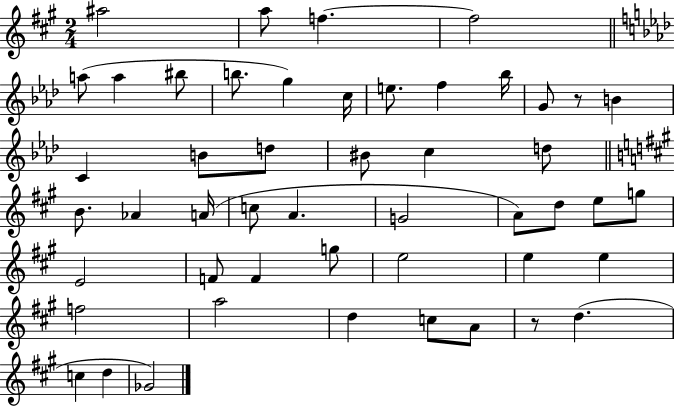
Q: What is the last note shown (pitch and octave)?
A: Gb4